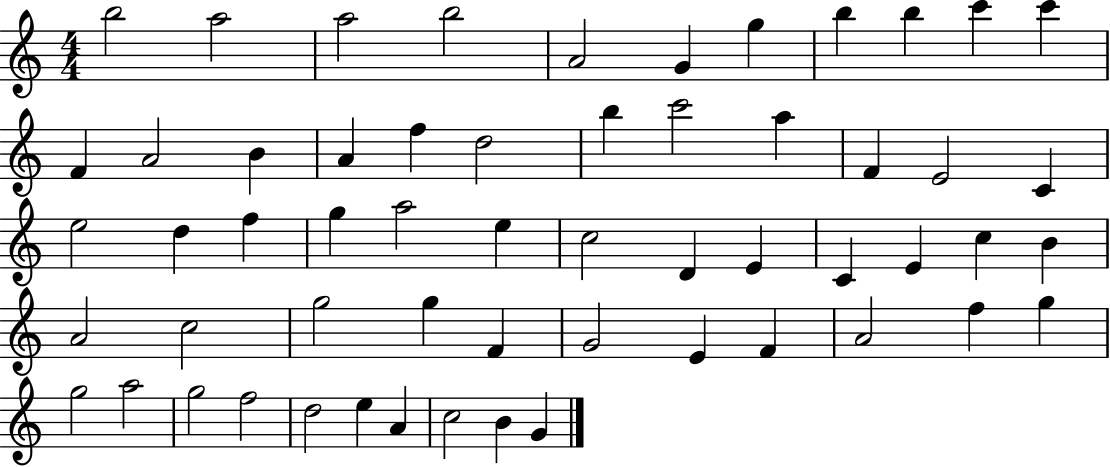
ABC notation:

X:1
T:
M:4/4
L:1/8
K:C
b4 a4 | a4 b4 | A4 G2 g2 | b2 b2 c'2 c'2 |
F2 A4 B2 | A2 f2 d4 | b2 c'4 a2 | F2 E4 C2 |
e4 d2 f2 | g2 a4 e2 | c4 D2 E2 | C2 E2 c2 B2 |
A4 c4 | g4 g2 F2 | G4 E2 F2 | A4 f2 g2 |
g4 a4 | g4 f4 | d4 e2 A2 | c4 B2 G2 |]